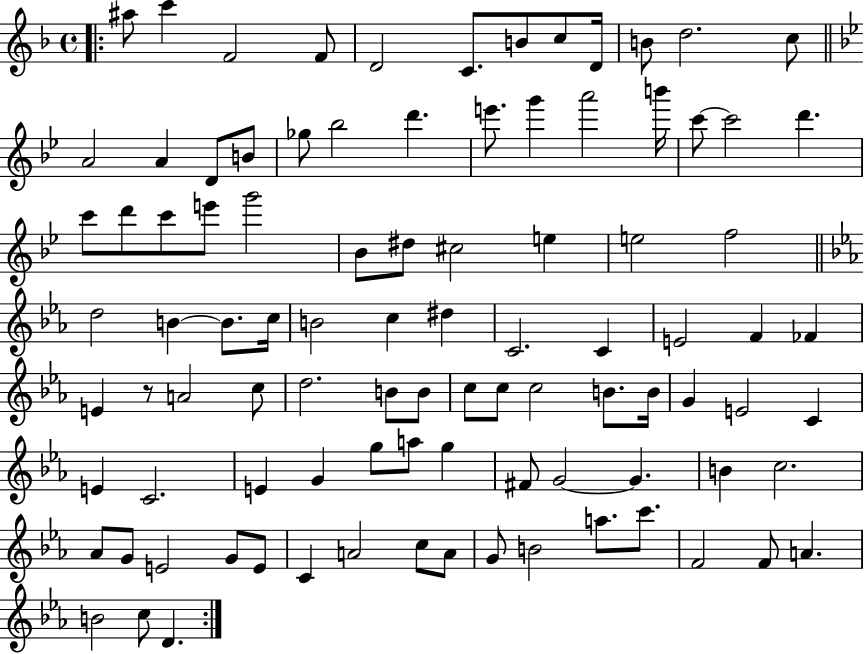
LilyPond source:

{
  \clef treble
  \time 4/4
  \defaultTimeSignature
  \key f \major
  \repeat volta 2 { \bar ".|:" ais''8 c'''4 f'2 f'8 | d'2 c'8. b'8 c''8 d'16 | b'8 d''2. c''8 | \bar "||" \break \key bes \major a'2 a'4 d'8 b'8 | ges''8 bes''2 d'''4. | e'''8. g'''4 a'''2 b'''16 | c'''8~ c'''2 d'''4. | \break c'''8 d'''8 c'''8 e'''8 g'''2 | bes'8 dis''8 cis''2 e''4 | e''2 f''2 | \bar "||" \break \key ees \major d''2 b'4~ b'8. c''16 | b'2 c''4 dis''4 | c'2. c'4 | e'2 f'4 fes'4 | \break e'4 r8 a'2 c''8 | d''2. b'8 b'8 | c''8 c''8 c''2 b'8. b'16 | g'4 e'2 c'4 | \break e'4 c'2. | e'4 g'4 g''8 a''8 g''4 | fis'8 g'2~ g'4. | b'4 c''2. | \break aes'8 g'8 e'2 g'8 e'8 | c'4 a'2 c''8 a'8 | g'8 b'2 a''8. c'''8. | f'2 f'8 a'4. | \break b'2 c''8 d'4. | }
}